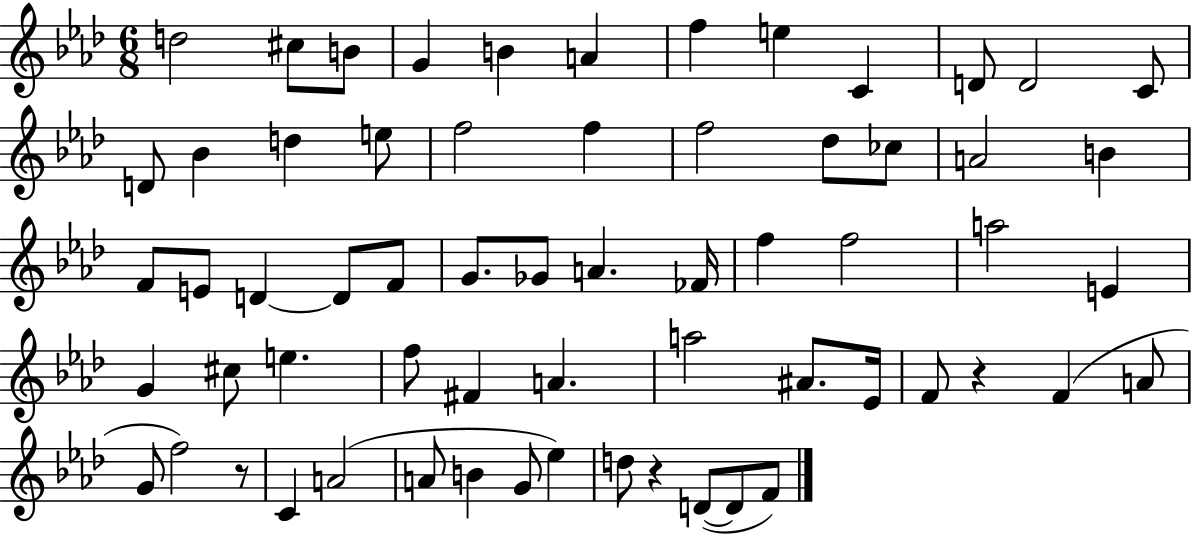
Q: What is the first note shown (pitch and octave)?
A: D5